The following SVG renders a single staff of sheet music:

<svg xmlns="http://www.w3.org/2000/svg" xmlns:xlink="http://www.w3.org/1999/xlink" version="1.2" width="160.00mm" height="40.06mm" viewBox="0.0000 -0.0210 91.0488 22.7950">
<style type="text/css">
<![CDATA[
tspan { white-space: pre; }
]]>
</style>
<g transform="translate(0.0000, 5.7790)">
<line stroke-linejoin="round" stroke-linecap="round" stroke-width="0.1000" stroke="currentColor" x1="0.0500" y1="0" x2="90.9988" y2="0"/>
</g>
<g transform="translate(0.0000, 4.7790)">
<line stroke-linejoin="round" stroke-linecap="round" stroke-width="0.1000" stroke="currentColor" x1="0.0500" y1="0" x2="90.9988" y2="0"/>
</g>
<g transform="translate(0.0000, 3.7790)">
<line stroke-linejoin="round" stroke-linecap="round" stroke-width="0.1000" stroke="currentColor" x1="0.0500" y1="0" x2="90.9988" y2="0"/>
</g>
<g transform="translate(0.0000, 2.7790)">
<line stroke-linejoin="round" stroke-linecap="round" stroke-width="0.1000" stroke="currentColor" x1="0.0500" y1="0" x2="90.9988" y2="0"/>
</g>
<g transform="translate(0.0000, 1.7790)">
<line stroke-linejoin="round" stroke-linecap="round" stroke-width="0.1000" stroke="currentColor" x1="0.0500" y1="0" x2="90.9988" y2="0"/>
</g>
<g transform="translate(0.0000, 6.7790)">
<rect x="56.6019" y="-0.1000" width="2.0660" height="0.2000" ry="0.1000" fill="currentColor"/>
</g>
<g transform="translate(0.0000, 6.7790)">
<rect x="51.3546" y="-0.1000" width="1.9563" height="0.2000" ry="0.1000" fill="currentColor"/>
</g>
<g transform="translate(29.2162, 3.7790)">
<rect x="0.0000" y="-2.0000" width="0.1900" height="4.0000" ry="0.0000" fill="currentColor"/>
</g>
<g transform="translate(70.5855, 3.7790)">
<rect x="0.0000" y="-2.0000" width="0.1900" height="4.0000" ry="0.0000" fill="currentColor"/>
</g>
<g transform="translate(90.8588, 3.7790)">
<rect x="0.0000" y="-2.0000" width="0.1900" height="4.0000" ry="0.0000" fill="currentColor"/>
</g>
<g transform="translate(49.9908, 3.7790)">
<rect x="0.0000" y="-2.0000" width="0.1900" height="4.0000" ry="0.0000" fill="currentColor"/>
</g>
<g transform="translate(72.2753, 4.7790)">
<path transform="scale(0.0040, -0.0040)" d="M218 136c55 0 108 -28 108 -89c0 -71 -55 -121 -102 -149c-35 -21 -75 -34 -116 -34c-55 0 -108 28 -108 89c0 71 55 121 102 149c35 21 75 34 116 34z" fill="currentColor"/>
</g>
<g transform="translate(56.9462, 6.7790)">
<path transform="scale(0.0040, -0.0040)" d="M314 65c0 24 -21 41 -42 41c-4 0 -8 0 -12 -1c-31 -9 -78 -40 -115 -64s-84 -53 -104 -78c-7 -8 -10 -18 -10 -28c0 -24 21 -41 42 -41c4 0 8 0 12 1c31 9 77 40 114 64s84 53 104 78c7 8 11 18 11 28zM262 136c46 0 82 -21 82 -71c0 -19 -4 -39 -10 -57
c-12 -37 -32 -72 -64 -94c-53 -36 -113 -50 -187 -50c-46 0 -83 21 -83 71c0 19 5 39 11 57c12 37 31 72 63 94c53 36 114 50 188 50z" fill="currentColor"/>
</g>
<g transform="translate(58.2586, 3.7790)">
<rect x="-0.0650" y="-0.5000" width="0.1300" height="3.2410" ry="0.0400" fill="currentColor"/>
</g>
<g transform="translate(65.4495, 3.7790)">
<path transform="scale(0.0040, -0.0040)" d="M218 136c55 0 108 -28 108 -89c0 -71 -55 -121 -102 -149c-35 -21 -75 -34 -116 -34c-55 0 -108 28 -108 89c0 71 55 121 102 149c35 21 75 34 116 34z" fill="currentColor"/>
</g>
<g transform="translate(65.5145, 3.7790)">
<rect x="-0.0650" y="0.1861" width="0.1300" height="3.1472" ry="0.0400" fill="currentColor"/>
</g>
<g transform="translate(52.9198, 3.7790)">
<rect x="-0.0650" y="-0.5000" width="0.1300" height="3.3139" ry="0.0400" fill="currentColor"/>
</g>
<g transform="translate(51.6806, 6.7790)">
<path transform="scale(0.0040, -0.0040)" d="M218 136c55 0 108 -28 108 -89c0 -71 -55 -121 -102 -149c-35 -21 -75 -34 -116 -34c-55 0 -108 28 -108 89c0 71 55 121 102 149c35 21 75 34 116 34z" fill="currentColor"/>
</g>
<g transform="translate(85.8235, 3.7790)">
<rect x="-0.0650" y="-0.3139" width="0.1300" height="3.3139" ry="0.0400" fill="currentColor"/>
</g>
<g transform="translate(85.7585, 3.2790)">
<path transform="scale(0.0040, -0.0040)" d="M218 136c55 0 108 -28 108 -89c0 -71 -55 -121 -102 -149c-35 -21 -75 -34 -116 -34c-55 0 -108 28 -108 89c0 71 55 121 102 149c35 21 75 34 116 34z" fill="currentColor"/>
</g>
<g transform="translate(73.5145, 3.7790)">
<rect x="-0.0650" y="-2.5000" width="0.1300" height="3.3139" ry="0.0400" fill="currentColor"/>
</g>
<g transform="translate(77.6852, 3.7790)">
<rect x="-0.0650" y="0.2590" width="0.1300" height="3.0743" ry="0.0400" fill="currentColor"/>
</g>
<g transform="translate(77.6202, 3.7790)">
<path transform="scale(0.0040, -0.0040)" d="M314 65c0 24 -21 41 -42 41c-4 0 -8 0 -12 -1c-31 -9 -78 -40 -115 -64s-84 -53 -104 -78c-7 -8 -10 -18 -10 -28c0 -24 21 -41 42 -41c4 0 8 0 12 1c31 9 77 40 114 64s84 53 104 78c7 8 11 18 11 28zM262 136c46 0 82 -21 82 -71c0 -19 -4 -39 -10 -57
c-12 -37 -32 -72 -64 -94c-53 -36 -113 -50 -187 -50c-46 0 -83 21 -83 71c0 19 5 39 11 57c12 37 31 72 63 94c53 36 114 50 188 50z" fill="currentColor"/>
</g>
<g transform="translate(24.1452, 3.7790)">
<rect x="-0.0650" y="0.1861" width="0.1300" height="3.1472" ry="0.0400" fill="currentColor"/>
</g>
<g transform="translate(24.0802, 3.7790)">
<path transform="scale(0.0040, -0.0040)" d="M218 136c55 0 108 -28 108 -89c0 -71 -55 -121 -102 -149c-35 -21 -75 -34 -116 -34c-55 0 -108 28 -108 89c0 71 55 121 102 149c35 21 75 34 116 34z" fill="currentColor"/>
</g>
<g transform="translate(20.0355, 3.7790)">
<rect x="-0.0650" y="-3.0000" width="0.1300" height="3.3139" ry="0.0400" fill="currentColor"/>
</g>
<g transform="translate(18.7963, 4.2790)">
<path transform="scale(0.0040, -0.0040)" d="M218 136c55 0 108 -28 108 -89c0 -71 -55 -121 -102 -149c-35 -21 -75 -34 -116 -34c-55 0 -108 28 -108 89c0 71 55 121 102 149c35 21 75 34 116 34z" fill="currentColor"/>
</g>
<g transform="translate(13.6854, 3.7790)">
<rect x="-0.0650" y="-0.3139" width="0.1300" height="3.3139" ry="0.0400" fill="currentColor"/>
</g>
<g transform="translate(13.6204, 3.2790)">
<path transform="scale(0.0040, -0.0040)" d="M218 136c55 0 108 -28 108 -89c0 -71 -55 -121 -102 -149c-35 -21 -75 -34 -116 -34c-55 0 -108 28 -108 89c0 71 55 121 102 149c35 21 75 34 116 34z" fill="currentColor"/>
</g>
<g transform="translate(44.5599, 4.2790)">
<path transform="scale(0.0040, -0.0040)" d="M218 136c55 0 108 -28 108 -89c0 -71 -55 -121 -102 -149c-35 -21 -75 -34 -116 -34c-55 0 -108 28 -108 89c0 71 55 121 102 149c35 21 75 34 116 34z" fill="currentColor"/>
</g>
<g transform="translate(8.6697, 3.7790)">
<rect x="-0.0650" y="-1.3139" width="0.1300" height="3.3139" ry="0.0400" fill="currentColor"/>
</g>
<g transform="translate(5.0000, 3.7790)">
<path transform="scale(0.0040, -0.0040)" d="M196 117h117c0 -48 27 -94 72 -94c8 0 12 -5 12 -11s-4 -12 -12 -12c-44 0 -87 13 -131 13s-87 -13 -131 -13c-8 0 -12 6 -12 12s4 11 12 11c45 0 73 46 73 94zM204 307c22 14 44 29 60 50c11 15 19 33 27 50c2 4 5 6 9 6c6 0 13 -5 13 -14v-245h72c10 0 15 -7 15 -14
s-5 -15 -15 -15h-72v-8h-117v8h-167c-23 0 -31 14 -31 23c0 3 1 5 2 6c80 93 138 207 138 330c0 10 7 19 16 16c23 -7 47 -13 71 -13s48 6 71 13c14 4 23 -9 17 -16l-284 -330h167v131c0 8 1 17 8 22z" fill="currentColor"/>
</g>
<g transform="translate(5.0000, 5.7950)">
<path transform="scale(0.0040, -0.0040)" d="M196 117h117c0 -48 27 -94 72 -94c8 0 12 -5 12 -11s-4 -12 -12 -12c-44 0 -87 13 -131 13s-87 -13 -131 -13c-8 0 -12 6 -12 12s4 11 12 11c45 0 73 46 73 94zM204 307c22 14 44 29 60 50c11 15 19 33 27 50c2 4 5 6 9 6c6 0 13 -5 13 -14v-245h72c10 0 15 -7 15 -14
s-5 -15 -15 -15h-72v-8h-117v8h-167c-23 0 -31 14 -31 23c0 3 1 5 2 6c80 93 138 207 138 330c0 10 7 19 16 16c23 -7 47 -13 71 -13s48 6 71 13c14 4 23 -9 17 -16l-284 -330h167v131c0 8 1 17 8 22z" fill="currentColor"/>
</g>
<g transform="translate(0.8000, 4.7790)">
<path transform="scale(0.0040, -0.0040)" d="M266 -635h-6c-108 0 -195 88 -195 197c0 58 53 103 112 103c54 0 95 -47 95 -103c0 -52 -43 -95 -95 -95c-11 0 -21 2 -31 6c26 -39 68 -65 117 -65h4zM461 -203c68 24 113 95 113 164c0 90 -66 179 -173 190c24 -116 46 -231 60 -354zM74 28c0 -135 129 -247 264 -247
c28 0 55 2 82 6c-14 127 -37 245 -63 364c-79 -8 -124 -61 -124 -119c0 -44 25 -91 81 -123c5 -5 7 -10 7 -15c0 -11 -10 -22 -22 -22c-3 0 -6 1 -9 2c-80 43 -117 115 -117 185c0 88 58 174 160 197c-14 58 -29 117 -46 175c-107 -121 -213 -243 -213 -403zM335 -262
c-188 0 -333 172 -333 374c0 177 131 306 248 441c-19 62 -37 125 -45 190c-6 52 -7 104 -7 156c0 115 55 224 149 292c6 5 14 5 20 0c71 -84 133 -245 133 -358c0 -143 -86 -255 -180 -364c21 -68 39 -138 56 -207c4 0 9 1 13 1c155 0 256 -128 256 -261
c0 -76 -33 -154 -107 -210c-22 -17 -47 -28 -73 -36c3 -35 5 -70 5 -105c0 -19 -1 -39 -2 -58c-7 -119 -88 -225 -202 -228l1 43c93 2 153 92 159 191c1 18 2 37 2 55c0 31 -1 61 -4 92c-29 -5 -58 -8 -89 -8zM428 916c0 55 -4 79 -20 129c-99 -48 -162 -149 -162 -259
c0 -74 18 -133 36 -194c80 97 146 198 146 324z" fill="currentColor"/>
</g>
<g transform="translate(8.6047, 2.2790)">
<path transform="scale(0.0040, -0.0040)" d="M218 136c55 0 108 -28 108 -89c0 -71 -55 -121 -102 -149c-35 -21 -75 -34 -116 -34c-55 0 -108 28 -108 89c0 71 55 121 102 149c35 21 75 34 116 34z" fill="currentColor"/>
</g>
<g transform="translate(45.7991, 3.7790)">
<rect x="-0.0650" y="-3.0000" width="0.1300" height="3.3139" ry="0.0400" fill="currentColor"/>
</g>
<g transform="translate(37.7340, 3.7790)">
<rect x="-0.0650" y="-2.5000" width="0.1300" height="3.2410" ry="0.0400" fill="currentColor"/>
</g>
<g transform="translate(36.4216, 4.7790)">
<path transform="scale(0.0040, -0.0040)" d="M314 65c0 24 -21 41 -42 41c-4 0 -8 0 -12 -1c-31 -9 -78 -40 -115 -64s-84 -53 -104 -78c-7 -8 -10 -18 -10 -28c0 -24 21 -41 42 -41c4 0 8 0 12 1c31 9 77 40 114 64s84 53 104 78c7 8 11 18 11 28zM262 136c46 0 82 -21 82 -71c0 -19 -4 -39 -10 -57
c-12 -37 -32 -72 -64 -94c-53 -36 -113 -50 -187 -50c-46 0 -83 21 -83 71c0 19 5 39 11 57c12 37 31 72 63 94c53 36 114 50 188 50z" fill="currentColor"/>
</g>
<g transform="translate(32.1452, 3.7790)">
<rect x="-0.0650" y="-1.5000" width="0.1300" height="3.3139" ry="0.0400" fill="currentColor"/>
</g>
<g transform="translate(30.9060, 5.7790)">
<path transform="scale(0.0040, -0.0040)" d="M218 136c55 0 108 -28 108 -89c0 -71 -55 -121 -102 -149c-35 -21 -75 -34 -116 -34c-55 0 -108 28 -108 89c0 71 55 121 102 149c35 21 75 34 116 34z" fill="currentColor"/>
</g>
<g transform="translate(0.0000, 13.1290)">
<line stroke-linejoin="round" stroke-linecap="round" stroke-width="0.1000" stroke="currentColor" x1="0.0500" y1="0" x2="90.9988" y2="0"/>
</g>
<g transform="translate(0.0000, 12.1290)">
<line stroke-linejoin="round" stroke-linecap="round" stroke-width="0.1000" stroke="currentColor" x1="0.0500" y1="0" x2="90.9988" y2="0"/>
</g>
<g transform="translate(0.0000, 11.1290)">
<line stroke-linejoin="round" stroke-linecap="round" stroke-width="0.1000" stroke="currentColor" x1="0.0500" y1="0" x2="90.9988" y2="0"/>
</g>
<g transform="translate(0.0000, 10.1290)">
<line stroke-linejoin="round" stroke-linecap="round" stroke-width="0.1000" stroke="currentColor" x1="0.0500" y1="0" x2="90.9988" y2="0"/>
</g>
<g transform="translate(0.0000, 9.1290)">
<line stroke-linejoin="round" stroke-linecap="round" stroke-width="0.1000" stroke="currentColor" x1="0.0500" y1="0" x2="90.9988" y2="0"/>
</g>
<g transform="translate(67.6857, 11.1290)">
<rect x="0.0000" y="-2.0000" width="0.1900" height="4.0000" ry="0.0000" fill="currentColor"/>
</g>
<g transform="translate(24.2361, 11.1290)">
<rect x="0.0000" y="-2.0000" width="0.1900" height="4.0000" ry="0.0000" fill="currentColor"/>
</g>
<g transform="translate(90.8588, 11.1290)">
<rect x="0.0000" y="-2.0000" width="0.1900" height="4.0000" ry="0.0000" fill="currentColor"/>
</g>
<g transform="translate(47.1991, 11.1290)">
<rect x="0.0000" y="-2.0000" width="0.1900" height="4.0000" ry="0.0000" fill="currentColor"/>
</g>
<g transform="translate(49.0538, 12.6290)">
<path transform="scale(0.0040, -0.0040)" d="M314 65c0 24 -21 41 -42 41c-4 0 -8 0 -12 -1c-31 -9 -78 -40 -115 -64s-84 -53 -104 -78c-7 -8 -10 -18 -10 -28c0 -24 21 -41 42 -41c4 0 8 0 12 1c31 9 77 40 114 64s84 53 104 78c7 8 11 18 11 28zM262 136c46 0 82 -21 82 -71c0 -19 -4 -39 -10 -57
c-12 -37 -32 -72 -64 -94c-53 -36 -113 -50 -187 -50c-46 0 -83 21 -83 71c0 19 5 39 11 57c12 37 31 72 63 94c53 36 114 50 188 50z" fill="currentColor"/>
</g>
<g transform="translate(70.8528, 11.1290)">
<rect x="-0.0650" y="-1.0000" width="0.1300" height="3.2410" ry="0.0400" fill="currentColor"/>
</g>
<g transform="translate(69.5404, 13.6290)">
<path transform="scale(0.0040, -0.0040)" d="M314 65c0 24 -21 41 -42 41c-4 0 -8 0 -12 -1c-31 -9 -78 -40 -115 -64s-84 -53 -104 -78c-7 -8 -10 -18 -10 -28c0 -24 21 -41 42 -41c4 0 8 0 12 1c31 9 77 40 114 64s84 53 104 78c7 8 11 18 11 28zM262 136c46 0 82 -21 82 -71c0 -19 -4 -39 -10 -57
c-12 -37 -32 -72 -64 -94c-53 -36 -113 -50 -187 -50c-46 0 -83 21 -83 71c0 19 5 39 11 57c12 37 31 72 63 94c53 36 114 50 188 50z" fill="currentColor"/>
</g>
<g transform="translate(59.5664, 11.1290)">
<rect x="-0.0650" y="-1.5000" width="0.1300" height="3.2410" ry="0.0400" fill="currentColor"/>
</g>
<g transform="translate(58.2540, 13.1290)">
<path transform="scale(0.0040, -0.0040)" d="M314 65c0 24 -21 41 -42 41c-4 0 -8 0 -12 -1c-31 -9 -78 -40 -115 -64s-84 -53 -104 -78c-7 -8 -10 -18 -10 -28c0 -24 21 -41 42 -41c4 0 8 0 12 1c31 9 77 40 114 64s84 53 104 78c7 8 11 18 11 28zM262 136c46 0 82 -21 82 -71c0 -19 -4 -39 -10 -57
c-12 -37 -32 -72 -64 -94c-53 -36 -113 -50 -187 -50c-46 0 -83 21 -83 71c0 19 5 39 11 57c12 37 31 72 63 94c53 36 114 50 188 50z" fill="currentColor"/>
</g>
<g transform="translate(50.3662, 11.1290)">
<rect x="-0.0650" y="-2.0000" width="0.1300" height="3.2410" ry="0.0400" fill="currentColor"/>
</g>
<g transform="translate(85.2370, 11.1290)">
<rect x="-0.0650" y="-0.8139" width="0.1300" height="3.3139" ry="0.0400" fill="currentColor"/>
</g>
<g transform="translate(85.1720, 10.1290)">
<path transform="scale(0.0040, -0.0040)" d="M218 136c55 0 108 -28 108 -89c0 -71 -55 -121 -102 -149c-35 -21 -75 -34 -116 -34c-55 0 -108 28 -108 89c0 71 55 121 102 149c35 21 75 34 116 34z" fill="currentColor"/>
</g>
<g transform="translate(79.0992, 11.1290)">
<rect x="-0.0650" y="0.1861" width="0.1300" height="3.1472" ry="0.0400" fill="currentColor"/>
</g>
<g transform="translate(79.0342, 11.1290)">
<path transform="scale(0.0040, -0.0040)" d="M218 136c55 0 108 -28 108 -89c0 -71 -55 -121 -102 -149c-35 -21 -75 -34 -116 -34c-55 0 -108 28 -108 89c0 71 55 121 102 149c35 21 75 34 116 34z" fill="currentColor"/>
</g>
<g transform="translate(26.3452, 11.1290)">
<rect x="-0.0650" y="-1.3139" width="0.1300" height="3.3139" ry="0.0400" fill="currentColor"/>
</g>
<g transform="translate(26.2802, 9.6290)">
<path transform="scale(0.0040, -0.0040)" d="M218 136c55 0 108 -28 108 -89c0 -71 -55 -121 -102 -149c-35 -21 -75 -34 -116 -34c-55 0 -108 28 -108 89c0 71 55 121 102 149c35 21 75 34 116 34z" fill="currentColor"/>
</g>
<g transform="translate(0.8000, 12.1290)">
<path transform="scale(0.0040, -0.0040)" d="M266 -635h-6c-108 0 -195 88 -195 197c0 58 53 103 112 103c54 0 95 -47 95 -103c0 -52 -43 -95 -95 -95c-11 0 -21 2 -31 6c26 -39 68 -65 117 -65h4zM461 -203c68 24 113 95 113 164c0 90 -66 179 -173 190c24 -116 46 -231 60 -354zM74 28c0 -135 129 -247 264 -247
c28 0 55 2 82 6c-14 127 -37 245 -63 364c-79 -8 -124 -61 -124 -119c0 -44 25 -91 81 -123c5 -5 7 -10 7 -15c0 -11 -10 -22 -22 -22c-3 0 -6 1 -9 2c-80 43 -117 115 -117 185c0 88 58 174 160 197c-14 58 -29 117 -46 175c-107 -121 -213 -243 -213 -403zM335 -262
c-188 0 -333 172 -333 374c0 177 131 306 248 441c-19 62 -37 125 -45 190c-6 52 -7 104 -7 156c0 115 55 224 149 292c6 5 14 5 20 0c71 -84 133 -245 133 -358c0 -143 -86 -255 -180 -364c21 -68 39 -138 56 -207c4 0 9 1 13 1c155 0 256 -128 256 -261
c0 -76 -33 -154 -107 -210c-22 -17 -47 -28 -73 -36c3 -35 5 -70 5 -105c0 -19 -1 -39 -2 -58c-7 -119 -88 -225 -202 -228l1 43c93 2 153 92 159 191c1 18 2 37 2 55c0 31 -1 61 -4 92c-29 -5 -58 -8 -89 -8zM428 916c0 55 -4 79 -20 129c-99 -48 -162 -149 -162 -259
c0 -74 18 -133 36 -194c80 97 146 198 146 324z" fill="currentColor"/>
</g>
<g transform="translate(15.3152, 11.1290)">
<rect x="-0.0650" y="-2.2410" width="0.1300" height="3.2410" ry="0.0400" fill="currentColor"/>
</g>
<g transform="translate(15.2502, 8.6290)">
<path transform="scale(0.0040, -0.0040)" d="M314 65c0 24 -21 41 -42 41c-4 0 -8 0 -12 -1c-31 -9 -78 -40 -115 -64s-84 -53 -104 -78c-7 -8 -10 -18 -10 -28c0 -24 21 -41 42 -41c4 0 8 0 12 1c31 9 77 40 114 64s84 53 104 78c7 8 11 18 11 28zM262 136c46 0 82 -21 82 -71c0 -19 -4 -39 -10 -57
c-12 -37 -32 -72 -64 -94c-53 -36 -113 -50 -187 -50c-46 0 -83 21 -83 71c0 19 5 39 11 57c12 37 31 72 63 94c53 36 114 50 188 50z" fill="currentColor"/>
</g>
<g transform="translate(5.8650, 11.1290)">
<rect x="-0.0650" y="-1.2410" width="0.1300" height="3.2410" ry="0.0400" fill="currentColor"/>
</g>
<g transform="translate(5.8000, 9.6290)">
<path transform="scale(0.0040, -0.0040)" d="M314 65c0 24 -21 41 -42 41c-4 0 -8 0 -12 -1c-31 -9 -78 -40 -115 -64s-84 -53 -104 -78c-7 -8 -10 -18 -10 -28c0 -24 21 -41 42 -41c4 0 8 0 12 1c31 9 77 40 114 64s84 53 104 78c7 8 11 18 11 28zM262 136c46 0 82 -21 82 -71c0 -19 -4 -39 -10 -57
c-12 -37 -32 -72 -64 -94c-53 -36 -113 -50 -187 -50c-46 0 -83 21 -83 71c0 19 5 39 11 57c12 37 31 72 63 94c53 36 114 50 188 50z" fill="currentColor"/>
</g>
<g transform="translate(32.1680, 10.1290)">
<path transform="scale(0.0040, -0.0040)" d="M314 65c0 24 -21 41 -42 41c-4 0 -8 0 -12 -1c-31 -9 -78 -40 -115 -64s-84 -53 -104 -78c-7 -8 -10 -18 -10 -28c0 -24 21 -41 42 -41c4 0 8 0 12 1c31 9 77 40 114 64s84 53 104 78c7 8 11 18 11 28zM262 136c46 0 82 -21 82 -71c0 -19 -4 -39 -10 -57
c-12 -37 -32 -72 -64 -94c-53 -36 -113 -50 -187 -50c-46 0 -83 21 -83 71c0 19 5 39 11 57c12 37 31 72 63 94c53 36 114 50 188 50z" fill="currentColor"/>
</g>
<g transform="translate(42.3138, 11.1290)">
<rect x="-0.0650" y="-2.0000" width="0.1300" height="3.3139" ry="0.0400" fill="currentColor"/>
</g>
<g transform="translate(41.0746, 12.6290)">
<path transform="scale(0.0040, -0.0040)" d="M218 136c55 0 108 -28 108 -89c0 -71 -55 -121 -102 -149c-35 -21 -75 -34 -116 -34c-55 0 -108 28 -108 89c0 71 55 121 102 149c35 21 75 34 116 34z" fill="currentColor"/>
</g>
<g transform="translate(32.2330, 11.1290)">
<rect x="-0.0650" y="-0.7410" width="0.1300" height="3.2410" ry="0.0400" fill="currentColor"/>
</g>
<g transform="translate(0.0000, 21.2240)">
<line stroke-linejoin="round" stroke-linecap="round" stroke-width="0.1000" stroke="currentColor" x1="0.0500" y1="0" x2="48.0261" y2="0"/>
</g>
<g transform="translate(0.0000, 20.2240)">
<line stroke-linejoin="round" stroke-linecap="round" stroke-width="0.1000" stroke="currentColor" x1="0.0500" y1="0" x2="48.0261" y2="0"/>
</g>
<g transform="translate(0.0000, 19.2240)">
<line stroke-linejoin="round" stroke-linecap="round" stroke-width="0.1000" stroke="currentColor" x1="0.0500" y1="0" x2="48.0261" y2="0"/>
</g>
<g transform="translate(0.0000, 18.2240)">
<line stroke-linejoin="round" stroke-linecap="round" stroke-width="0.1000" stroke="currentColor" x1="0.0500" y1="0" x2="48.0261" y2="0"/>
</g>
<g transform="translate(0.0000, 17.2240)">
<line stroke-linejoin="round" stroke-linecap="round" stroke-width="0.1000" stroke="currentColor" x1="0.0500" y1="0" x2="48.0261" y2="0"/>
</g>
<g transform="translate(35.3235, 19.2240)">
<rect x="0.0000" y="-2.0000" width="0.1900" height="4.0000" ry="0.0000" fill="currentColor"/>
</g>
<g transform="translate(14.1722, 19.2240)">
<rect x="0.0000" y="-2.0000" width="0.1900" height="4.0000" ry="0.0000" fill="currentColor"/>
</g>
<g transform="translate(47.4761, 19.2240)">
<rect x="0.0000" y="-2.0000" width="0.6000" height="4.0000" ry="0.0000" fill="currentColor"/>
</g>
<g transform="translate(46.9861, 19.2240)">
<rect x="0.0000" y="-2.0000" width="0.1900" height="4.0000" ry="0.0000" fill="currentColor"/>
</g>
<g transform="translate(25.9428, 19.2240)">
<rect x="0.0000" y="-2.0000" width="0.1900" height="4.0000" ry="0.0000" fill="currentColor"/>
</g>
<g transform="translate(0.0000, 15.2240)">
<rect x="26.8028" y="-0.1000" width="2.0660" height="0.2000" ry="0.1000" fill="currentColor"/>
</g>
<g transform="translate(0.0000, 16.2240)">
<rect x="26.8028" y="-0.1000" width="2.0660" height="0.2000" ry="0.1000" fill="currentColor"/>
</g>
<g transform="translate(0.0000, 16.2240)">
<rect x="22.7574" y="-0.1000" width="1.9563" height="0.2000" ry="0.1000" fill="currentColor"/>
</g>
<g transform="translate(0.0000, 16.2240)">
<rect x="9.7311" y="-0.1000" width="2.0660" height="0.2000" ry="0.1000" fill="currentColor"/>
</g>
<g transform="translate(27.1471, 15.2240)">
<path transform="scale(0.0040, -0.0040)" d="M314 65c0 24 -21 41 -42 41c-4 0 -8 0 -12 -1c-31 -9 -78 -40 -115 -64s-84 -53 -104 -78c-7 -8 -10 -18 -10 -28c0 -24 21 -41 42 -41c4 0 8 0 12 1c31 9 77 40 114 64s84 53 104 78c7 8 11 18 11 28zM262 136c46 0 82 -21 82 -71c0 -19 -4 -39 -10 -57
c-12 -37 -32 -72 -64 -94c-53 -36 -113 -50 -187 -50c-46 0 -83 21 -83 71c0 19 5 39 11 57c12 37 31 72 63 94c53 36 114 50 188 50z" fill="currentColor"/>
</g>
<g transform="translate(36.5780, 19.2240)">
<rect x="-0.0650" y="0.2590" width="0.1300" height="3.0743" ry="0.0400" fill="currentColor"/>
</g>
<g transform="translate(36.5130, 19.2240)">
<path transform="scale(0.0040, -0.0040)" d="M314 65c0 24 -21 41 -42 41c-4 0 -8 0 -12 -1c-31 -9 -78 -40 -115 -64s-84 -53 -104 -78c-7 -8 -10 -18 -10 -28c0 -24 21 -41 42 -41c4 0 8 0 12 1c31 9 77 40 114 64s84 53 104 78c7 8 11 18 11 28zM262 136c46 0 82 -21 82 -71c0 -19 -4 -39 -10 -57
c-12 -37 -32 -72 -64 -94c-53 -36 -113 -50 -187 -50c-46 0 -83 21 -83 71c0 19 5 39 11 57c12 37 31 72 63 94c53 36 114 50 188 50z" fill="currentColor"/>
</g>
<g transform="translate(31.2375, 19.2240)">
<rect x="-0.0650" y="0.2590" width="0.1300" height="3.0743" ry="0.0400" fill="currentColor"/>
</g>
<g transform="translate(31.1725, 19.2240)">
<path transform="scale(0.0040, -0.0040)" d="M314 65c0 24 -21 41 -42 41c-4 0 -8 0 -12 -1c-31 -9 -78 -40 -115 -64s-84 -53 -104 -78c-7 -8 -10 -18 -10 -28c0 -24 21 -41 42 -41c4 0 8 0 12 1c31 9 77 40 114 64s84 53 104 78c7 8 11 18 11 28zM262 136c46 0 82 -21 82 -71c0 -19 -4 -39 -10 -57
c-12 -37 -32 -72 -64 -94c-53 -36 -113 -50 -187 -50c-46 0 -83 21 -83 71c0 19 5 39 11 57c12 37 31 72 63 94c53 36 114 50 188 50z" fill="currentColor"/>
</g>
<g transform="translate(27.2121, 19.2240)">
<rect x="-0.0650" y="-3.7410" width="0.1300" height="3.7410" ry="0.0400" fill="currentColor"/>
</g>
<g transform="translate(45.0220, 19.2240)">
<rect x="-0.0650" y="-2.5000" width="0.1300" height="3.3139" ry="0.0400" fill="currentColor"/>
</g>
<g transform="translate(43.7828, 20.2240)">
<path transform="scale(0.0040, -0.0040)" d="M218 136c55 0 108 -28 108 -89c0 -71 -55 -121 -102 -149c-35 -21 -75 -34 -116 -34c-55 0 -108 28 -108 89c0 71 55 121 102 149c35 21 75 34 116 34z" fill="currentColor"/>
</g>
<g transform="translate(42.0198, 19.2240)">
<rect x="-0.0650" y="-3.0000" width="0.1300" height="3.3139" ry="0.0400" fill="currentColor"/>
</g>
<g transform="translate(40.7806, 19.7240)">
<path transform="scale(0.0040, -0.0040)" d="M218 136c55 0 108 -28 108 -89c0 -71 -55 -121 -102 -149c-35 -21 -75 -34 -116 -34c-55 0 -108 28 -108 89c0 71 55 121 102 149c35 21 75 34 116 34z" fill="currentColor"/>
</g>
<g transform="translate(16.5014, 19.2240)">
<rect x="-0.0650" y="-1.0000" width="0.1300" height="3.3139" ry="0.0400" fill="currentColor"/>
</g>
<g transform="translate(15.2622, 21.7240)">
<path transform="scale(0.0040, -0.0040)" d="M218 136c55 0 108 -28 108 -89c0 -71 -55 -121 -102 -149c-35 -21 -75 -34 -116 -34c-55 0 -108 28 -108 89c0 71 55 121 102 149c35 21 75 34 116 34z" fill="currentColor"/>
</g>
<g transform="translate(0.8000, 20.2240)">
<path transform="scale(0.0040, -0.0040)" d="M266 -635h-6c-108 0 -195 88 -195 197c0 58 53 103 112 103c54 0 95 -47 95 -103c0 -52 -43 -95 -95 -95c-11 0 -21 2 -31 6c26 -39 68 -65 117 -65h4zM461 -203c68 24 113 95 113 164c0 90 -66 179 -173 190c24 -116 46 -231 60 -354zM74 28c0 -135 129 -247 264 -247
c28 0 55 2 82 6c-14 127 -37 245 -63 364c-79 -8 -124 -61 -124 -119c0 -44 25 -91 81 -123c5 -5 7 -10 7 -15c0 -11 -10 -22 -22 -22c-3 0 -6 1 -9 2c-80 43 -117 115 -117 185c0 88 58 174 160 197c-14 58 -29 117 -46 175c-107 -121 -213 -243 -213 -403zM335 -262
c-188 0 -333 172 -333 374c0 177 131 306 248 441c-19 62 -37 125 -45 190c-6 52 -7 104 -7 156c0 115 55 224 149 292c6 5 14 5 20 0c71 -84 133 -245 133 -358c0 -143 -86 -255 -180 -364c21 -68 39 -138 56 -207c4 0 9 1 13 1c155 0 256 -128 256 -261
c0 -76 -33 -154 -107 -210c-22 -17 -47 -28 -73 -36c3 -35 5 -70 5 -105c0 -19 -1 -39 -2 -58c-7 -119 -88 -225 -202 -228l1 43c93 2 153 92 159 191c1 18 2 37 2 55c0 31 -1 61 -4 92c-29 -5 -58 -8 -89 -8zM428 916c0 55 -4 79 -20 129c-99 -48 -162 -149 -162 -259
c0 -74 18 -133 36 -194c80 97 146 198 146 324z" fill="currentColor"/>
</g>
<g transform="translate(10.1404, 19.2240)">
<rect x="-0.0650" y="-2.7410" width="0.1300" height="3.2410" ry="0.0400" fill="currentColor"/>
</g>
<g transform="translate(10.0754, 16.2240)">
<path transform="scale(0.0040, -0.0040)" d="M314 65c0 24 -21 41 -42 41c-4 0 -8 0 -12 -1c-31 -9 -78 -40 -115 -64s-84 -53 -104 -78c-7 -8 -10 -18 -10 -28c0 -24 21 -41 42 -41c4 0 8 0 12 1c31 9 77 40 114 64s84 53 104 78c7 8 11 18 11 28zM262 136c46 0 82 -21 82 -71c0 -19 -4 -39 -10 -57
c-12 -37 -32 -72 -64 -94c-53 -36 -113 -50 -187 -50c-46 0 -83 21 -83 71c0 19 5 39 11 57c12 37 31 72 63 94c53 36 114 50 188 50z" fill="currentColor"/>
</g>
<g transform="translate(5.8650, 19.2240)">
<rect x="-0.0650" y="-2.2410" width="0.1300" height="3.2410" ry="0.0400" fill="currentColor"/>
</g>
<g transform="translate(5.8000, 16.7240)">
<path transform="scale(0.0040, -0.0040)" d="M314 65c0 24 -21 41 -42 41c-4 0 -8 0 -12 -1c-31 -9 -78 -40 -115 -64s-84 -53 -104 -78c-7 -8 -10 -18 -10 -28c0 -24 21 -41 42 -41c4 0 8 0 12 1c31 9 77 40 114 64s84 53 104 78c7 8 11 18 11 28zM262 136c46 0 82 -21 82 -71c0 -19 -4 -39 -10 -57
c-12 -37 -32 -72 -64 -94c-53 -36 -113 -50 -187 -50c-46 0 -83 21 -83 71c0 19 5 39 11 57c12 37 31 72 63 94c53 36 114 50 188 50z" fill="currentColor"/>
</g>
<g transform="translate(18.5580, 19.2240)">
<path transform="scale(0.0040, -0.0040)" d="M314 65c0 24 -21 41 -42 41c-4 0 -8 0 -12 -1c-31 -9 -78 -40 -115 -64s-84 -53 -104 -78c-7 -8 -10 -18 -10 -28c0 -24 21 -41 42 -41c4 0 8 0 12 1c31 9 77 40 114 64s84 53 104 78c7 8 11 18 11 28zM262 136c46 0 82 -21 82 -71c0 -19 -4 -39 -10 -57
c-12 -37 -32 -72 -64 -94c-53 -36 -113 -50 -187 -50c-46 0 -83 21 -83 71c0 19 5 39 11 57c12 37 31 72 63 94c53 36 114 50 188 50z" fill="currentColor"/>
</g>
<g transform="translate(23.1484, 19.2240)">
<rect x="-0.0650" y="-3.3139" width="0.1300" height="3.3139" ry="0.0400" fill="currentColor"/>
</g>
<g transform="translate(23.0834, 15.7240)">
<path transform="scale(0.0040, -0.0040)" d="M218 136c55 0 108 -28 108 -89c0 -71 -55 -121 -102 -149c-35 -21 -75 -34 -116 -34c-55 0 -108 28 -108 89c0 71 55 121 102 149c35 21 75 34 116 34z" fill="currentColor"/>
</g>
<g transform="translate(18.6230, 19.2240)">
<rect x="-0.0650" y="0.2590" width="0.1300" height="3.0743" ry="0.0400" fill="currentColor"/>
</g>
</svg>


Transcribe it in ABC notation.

X:1
T:
M:4/4
L:1/8
K:C
e2 c2 A2 B2 | E2 G4 A2 | C2 C4 B2 | G2 B4 c2 |
e4 g4 | e2 d4 F2 | F4 E4 | D4 B2 d2 |
g4 a4 | D2 B4 b2 | c'4 B4 | B4 A2 G2 |]